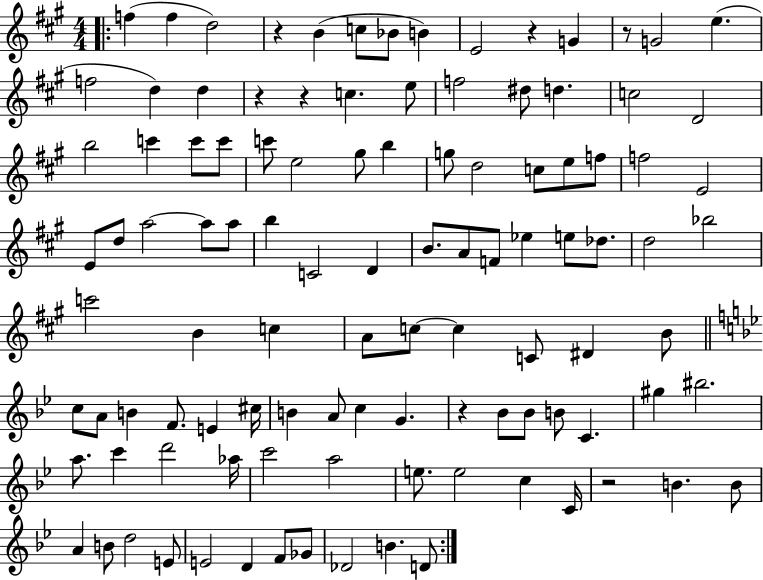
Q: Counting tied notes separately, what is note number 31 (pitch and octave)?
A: D5